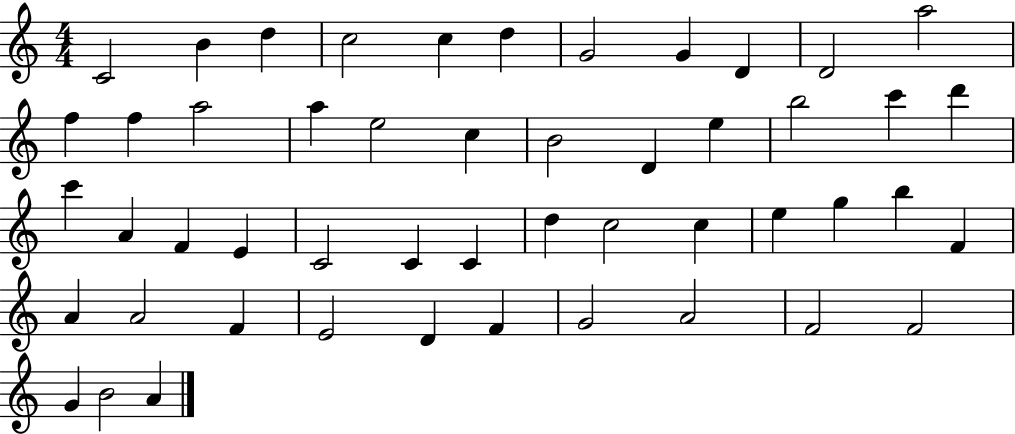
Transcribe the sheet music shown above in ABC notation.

X:1
T:
M:4/4
L:1/8
K:C
C4 B2 d2 | c4 c2 d2 | G4 G2 D2 | D4 a4 |
f2 f2 a4 | a2 e4 c2 | B4 D2 e2 | b4 c'2 d'2 |
c'2 A2 F2 E2 | C4 C2 C2 | d2 c4 c2 | e2 g2 b2 F2 |
A2 A4 F2 | E4 D2 F2 | G4 A4 | F4 F4 |
G2 B4 A2 |]